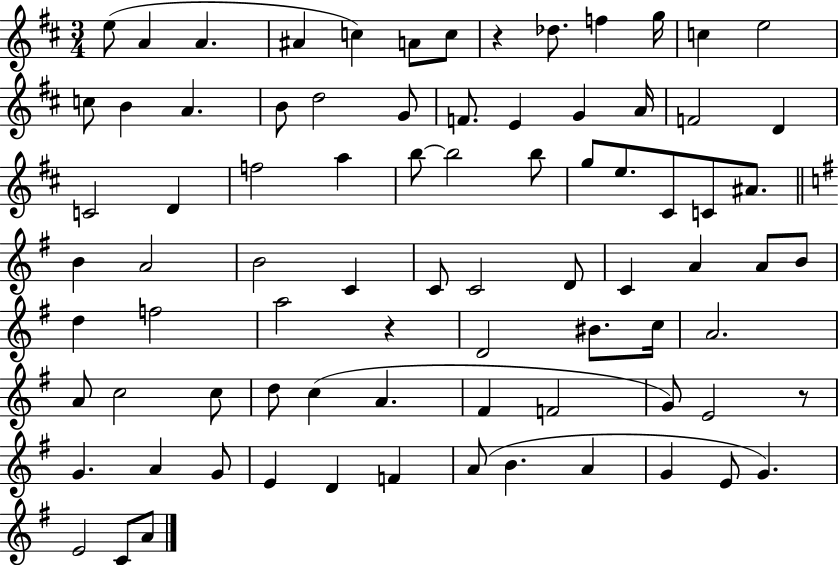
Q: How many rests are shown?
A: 3